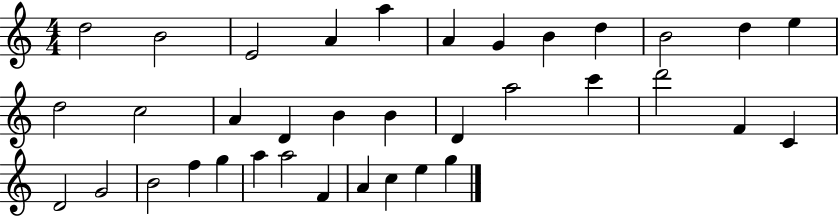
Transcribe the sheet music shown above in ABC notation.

X:1
T:
M:4/4
L:1/8
K:C
d4 B4 | E4 A2 a2 | A2 G2 B2 d2 | B4 d2 e2 |
d4 c4 | A2 D2 B2 B2 | D2 a4 c'2 | d'4 F2 C2 |
D4 G4 | B4 f2 g2 | a2 a4 F2 | A2 c2 e2 g2 |]